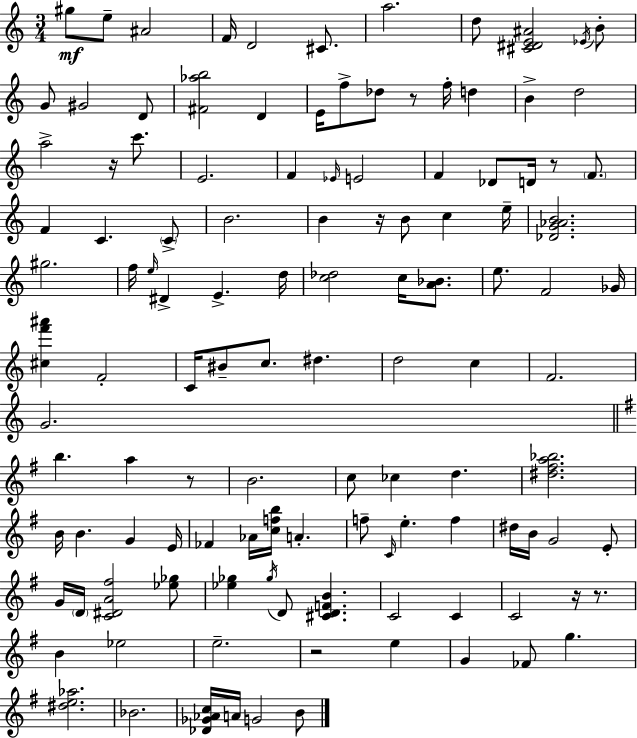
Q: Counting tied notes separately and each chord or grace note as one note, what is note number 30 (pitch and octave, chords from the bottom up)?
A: F4